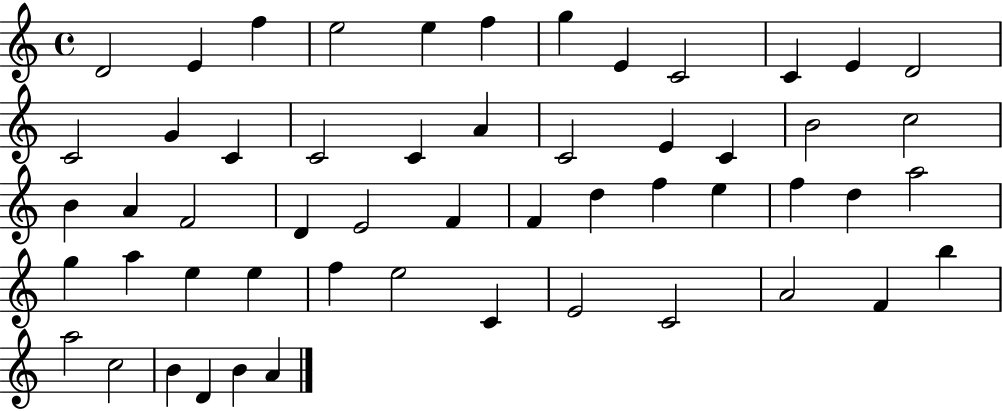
D4/h E4/q F5/q E5/h E5/q F5/q G5/q E4/q C4/h C4/q E4/q D4/h C4/h G4/q C4/q C4/h C4/q A4/q C4/h E4/q C4/q B4/h C5/h B4/q A4/q F4/h D4/q E4/h F4/q F4/q D5/q F5/q E5/q F5/q D5/q A5/h G5/q A5/q E5/q E5/q F5/q E5/h C4/q E4/h C4/h A4/h F4/q B5/q A5/h C5/h B4/q D4/q B4/q A4/q